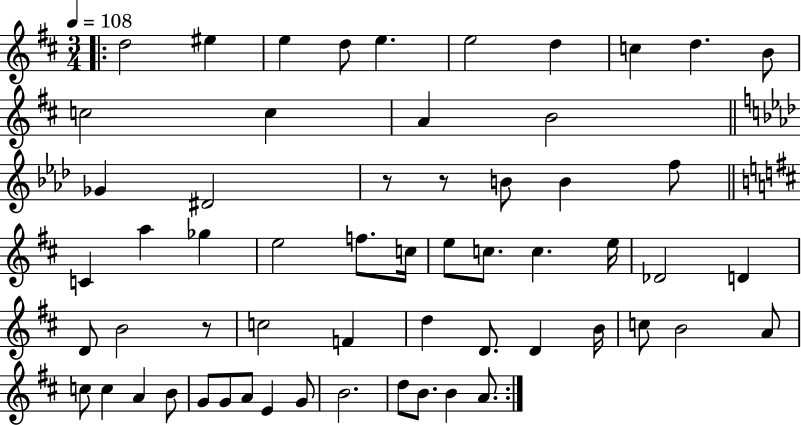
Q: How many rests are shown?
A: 3